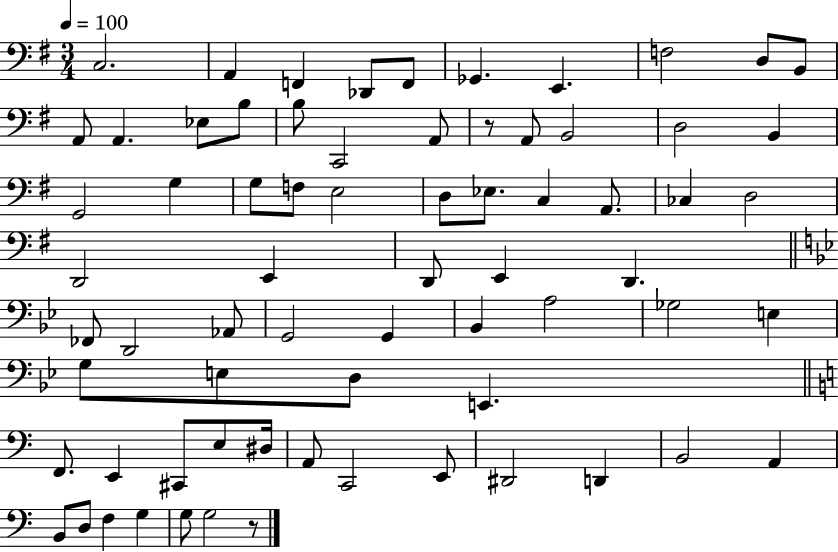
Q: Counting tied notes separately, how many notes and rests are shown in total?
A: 70